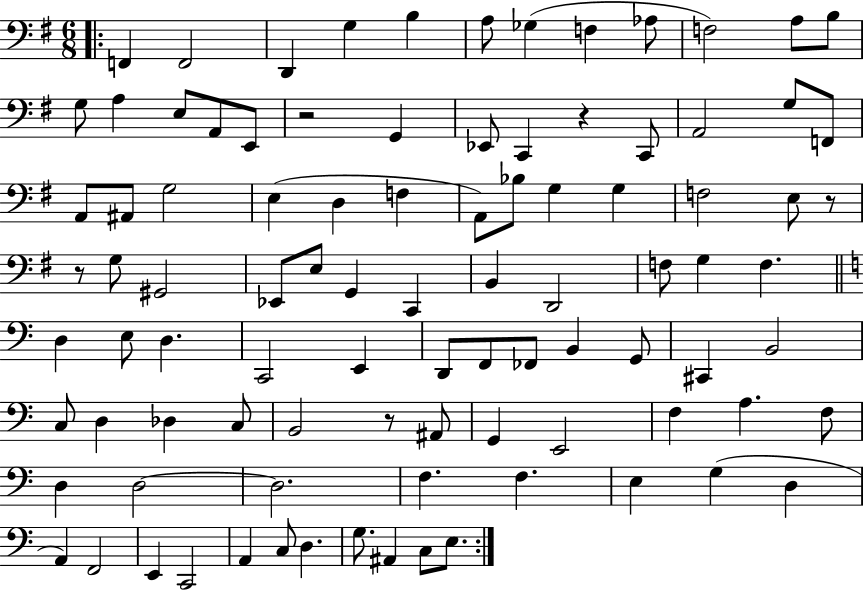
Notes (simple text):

F2/q F2/h D2/q G3/q B3/q A3/e Gb3/q F3/q Ab3/e F3/h A3/e B3/e G3/e A3/q E3/e A2/e E2/e R/h G2/q Eb2/e C2/q R/q C2/e A2/h G3/e F2/e A2/e A#2/e G3/h E3/q D3/q F3/q A2/e Bb3/e G3/q G3/q F3/h E3/e R/e R/e G3/e G#2/h Eb2/e E3/e G2/q C2/q B2/q D2/h F3/e G3/q F3/q. D3/q E3/e D3/q. C2/h E2/q D2/e F2/e Fb2/e B2/q G2/e C#2/q B2/h C3/e D3/q Db3/q C3/e B2/h R/e A#2/e G2/q E2/h F3/q A3/q. F3/e D3/q D3/h D3/h. F3/q. F3/q. E3/q G3/q D3/q A2/q F2/h E2/q C2/h A2/q C3/e D3/q. G3/e. A#2/q C3/e E3/e.